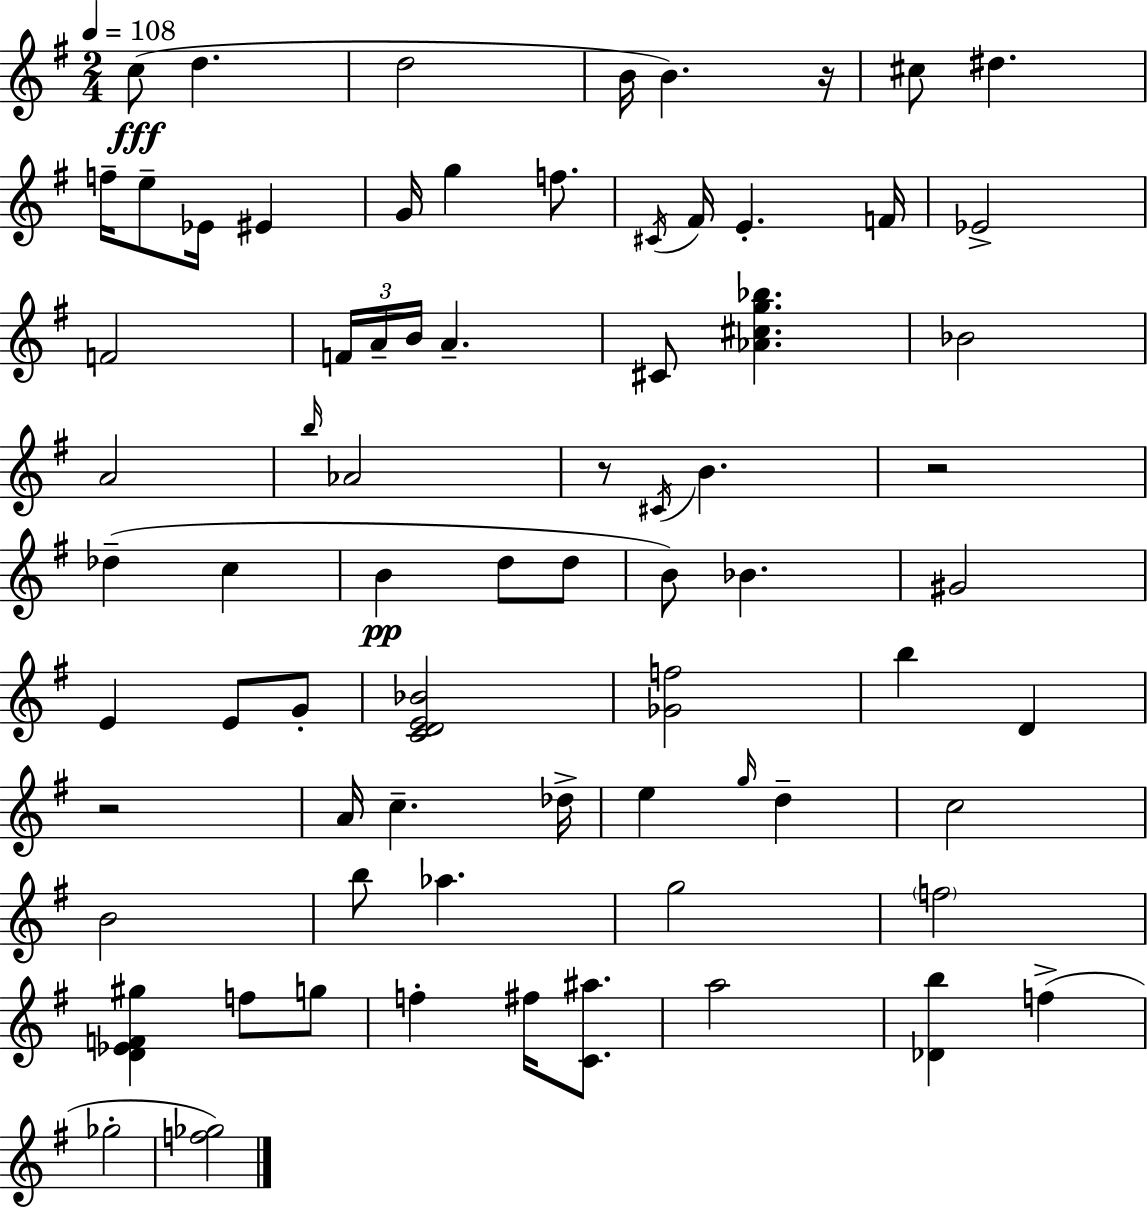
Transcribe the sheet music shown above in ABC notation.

X:1
T:
M:2/4
L:1/8
Q:1/4=108
K:G
(!fff!c d3 | d4 | B/2 B3) z/2 | ^c ^d3 |
!tenuto!=f/2 !tenuto!e _E/2 ^E2 | G/2 g2 =f3/2 | {/^C/2} F/2 .E3 =F/2 | !accent!_E4 |
=F4 | (3=F/2 !tenuto!A/2 B/2 !tenuto!A3 | ^C [_A^cg_b]3 | _B4 |
A4 | {b/2} _A4 | z {/^C/2} B3 | z4 |
(!tenuto!_d2 c2 | !pp!B2 d d | B) _B3 | ^G4 |
E2 E .G | [CDE_B]4 | [_G=f]4 | b2 D2 |
z4 | A/2 !tenuto!c3 !accent!_d/2 | e2 {g/2} !tenuto!d2 | c4 |
B4 | b _a3 | g4 | =f4 |
[D_E=F^g]2 =f =g | .=f2 ^f/2 [C^a]3/2 | a4 | [_Db]2 (!accent!=f2 |
._g4 | [=f_g]4) |]